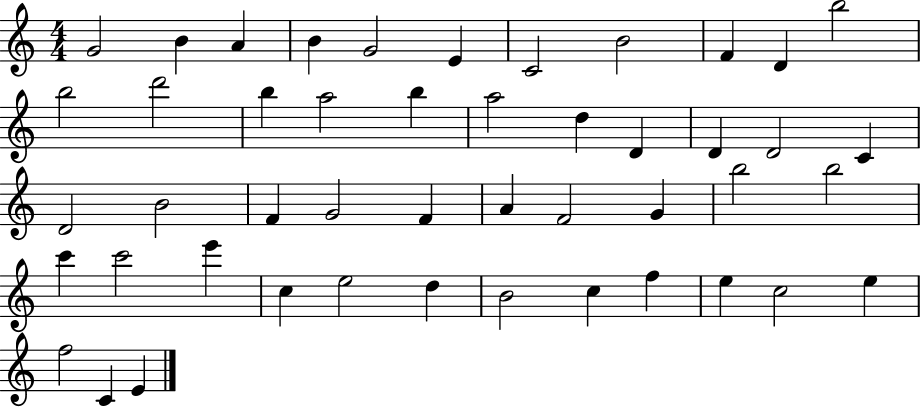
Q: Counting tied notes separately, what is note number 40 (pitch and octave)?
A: C5